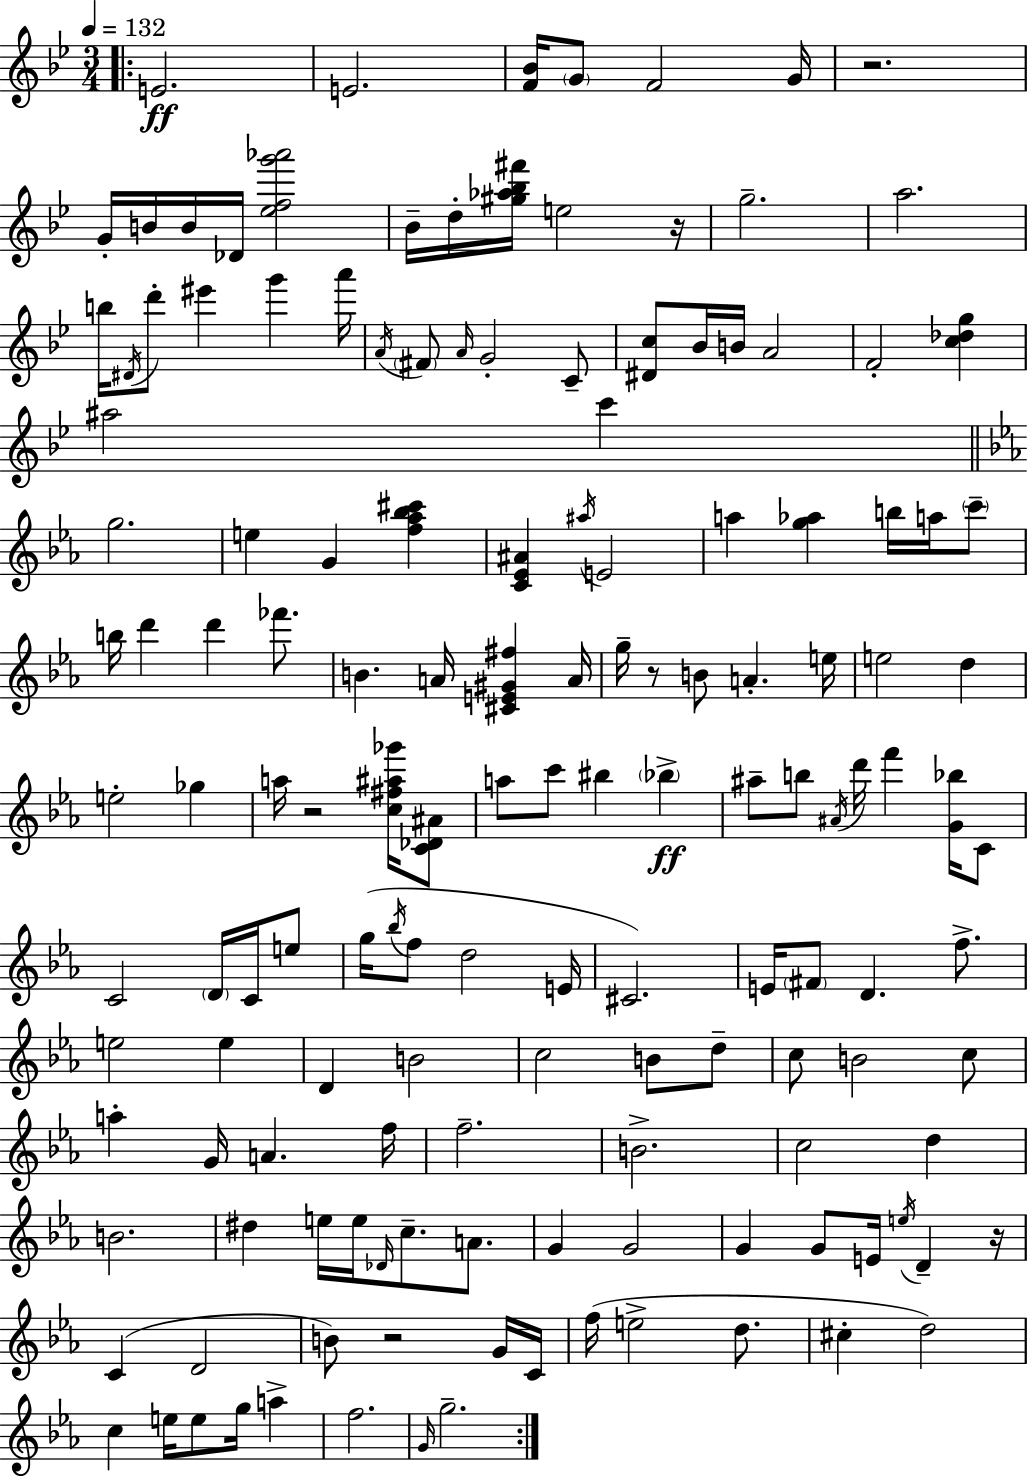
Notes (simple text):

E4/h. E4/h. [F4,Bb4]/s G4/e F4/h G4/s R/h. G4/s B4/s B4/s Db4/s [Eb5,F5,G6,Ab6]/h Bb4/s D5/s [G#5,Ab5,Bb5,F#6]/s E5/h R/s G5/h. A5/h. B5/s {D#4/s} D6/e E#6/q G6/q A6/s {A4/s} F#4/e {A4/s} G4/h C4/e [D#4,C5]/e Bb4/s B4/s A4/h F4/h [C5,Db5,G5]/q A#5/h C6/q G5/h. E5/q G4/q [F5,Ab5,Bb5,C#6]/q [C4,Eb4,A#4]/q {A#5/s} E4/h A5/q [G5,Ab5]/q B5/s A5/s C6/e B5/s D6/q D6/q Fb6/e. B4/q. A4/s [C#4,E4,G#4,F#5]/q A4/s G5/s R/e B4/e A4/q. E5/s E5/h D5/q E5/h Gb5/q A5/s R/h [C5,F#5,A#5,Gb6]/s [C4,Db4,A#4]/e A5/e C6/e B#5/q Bb5/q A#5/e B5/e {A#4/s} D6/s F6/q [G4,Bb5]/s C4/e C4/h D4/s C4/s E5/e G5/s {Bb5/s} F5/e D5/h E4/s C#4/h. E4/s F#4/e D4/q. F5/e. E5/h E5/q D4/q B4/h C5/h B4/e D5/e C5/e B4/h C5/e A5/q G4/s A4/q. F5/s F5/h. B4/h. C5/h D5/q B4/h. D#5/q E5/s E5/s {Db4/s} C5/e. A4/e. G4/q G4/h G4/q G4/e E4/s {E5/s} D4/q R/s C4/q D4/h B4/e R/h G4/s C4/s F5/s E5/h D5/e. C#5/q D5/h C5/q E5/s E5/e G5/s A5/q F5/h. {G4/s} G5/h.